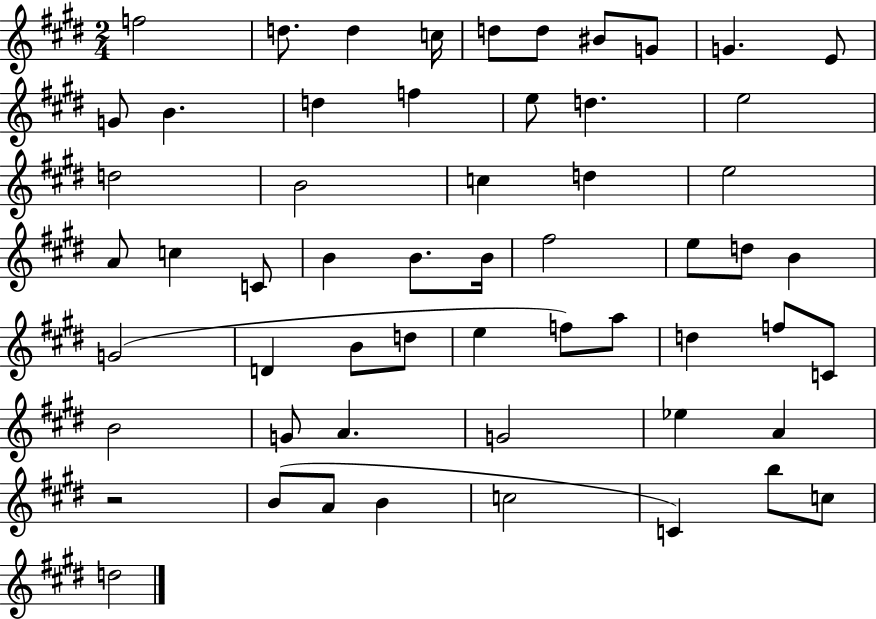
F5/h D5/e. D5/q C5/s D5/e D5/e B#4/e G4/e G4/q. E4/e G4/e B4/q. D5/q F5/q E5/e D5/q. E5/h D5/h B4/h C5/q D5/q E5/h A4/e C5/q C4/e B4/q B4/e. B4/s F#5/h E5/e D5/e B4/q G4/h D4/q B4/e D5/e E5/q F5/e A5/e D5/q F5/e C4/e B4/h G4/e A4/q. G4/h Eb5/q A4/q R/h B4/e A4/e B4/q C5/h C4/q B5/e C5/e D5/h